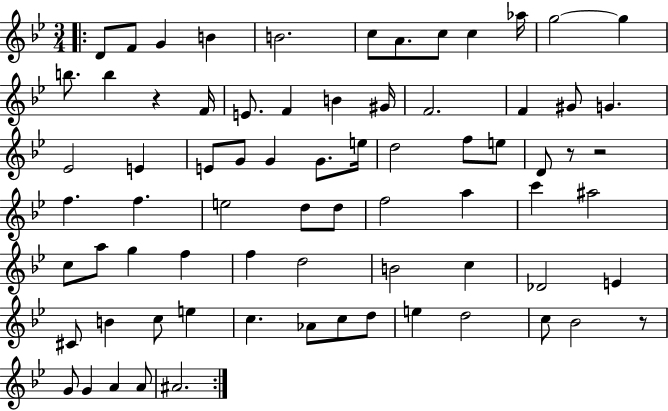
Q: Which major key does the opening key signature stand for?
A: Bb major